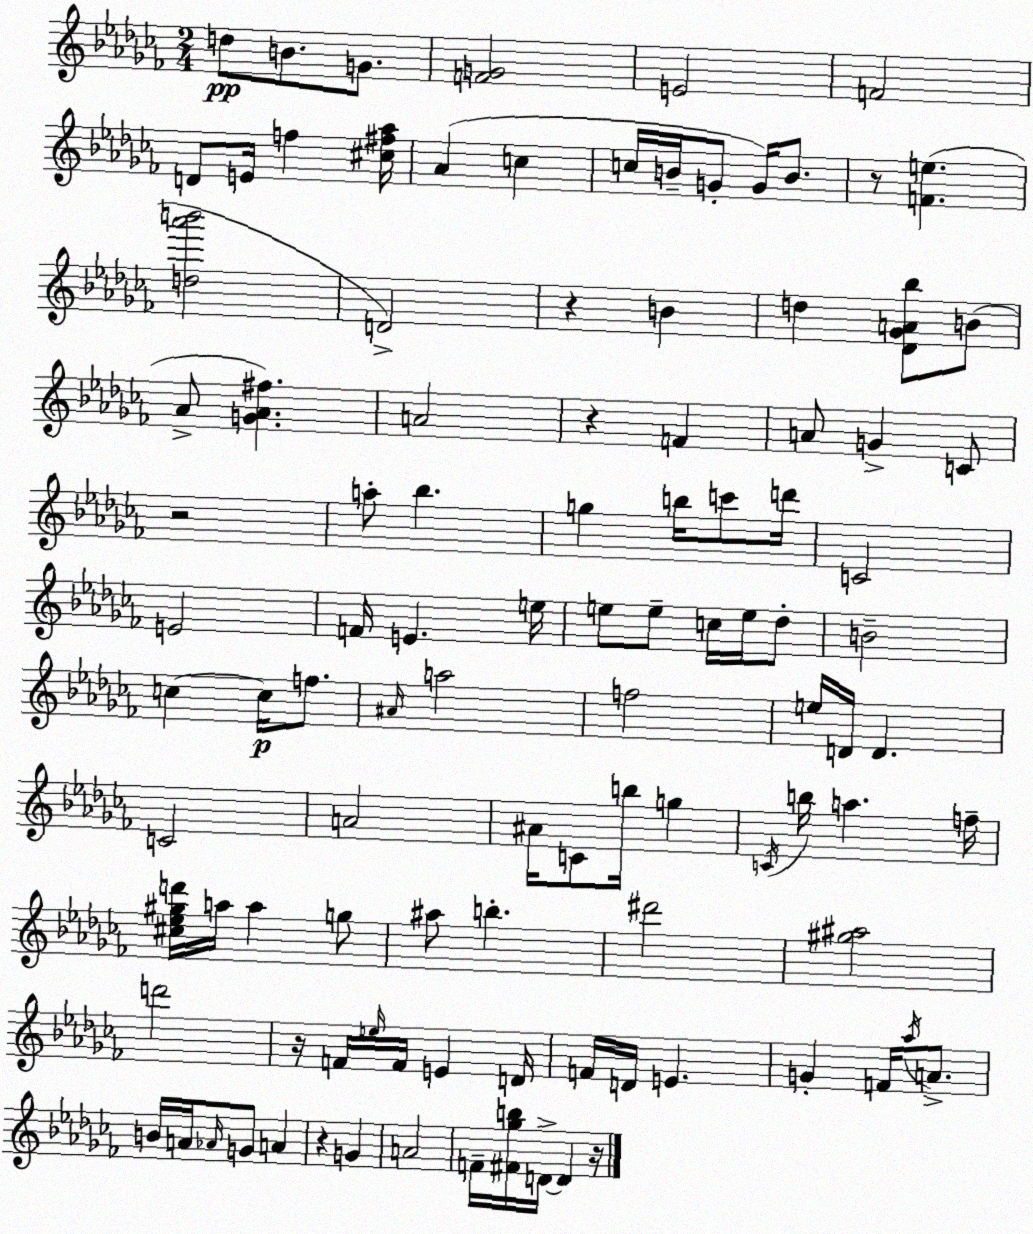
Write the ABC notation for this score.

X:1
T:
M:2/4
L:1/8
K:Abm
!pp!=d =B3/2 =G3/2 | [=F=G]4 | =E4 | =F4 |
=D =E/2 =f2 [^c^fa]/2 | (A2 =c2 | =c/2 !tenuto!=B/2 .=G =G/2) =B3/2 | z ([=F=e]3 |
[=da'=b']4 | !accent!=D4) | z2 =B2 | =d2 [_DG=Ab] (=B |
!accent!A [=GA^f]3) | =A4 | z2 =F2 | =A !accent!=G2 =C |
z4 | .=a b3 | =g2 =b/2 =c' =d'/2 | =C4 |
=E4 | =F/2 =E3 =e/2 | =e !tenuto!=e =c/2 =e/2 .d | !tenuto!=B4 |
=c2- !p!=c/2 =f3/2 | {^A/2} =a4 | =f4 | =e/2 =D/2 =D3 |
=C4 | =A4 | ^A/2 =C =b/2 =g2 | {/=C/2} =b/2 =a3 !tenuto!=f/2 |
[^ce^g=d']/2 =a/2 =a2 =g | ^a .=b3 | ^d'4 | [^g^a]4 |
=d'4 | z/2 =F/2 {=e/2} =F/2 =E2 =D/2 | =F/2 =D/2 =E3 | .=G2 =F/2 {/a/2} !accent!=A3/2 |
=B/2 =A/2 {_A/2} =G =A2 | z2 =G2 | =A4 | !tenuto!=F/2 [^Fg=b]/2 !accent!=D/2- =D2 z/2 |]